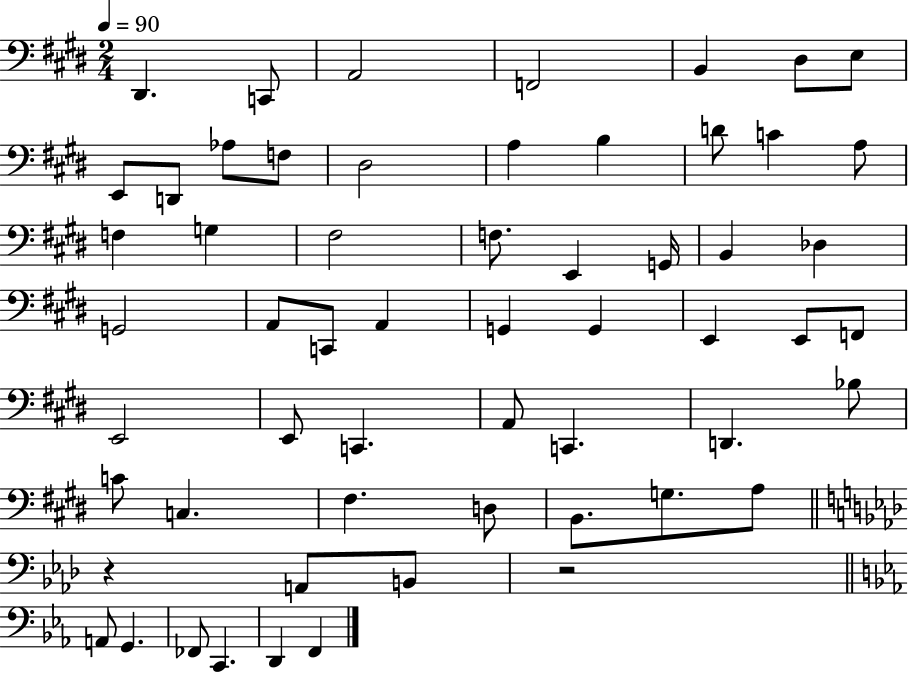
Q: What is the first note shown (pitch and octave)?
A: D#2